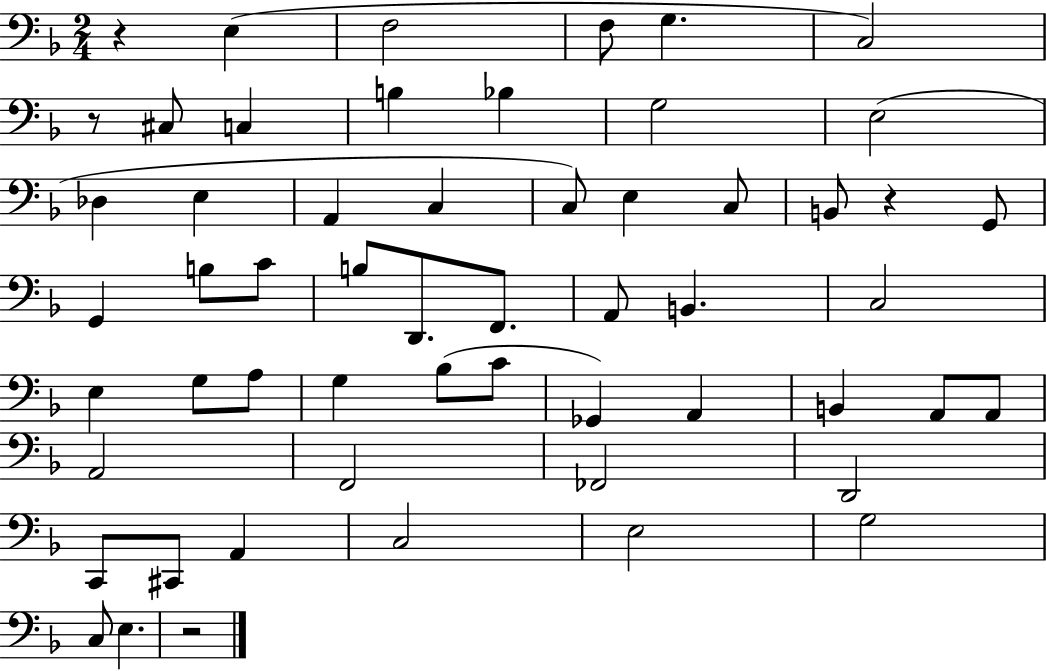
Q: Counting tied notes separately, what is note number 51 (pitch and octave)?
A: C3